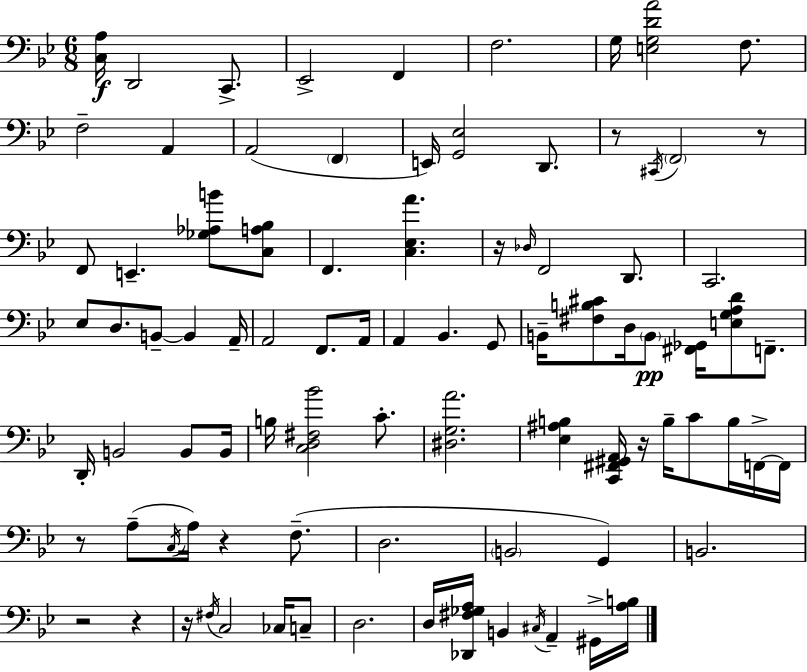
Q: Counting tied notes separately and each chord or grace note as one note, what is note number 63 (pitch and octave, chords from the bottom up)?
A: C3